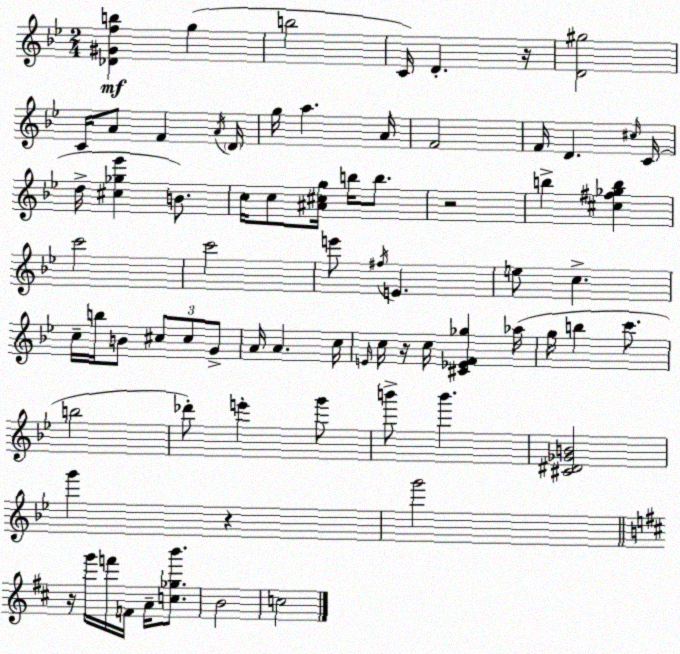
X:1
T:
M:2/4
L:1/8
K:Gm
!mf![_D^Gf=b]2 (=g2 | =b4 | C/2) .D3 z/2 | [D^g]4 |
C/2 A F2 {/A/2} D/2 | g/2 a3 A/2 | F4 | F/2 D3 {^c/2} (=C/2 |
!accent!d/2 [^c_ge']2 =B3/2) | c/2 c [^A^cg]/2 =b/2 =b3/2 | z4 | !accent!=b2 [^c^f_g=b]2 |
c'4 | c'4 | =e' {/^f/2} =E3 | =e !accent!c3 |
!tenuto!c/2 =b/2 =B (3^c ^c !accent!G | A/2 A3 c/2 | {=E/2} c/2 z/2 c/2 [^C_EF_g]2 (_a/2 | g/2 =b2 c'3/2 |
=b4 | ._d') .=e'2 g' | !accent!=b' =b'3 | [^C^D_G=B]4 |
g'2 z2 | g'4 ||
K:D
z/2 g'/2 =f'/2 =F/2 !tenuto!A/2 [=c_gb']3/2 | B4 | =c4 |]